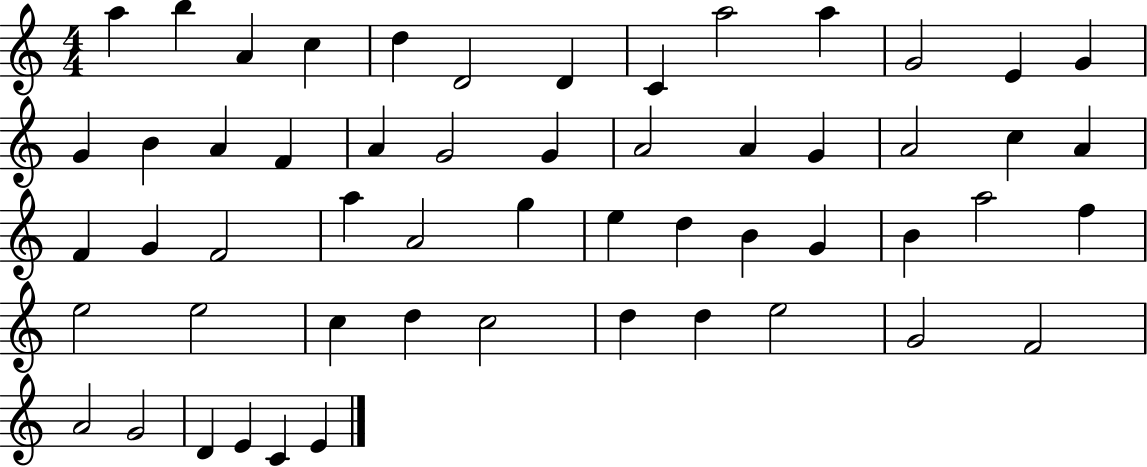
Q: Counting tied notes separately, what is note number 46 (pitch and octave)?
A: D5